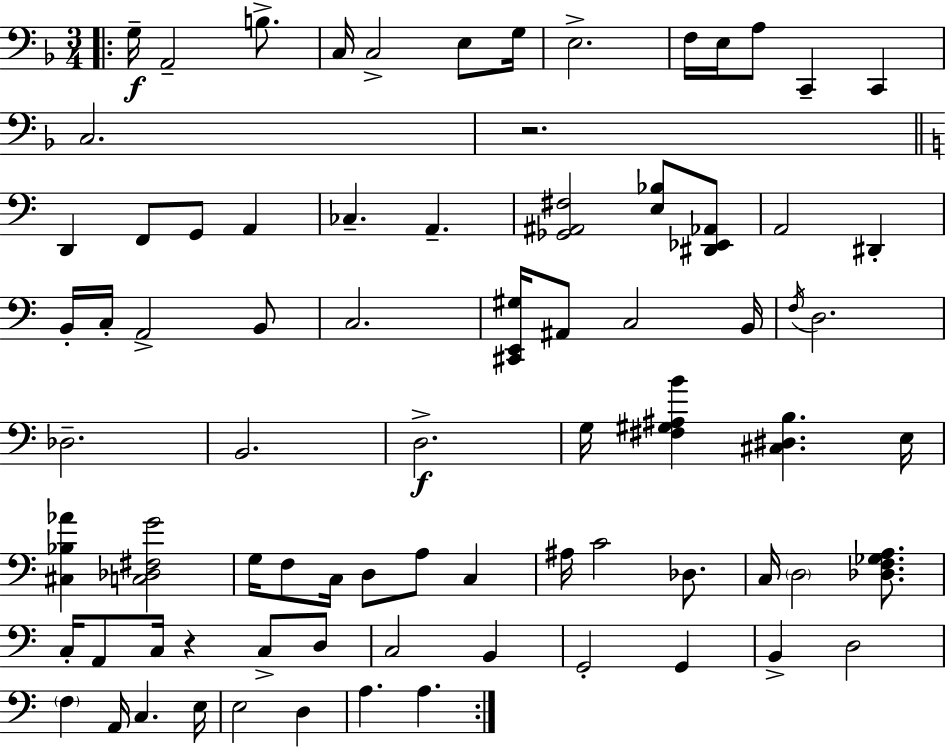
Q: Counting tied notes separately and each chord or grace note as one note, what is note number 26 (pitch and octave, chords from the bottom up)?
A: B2